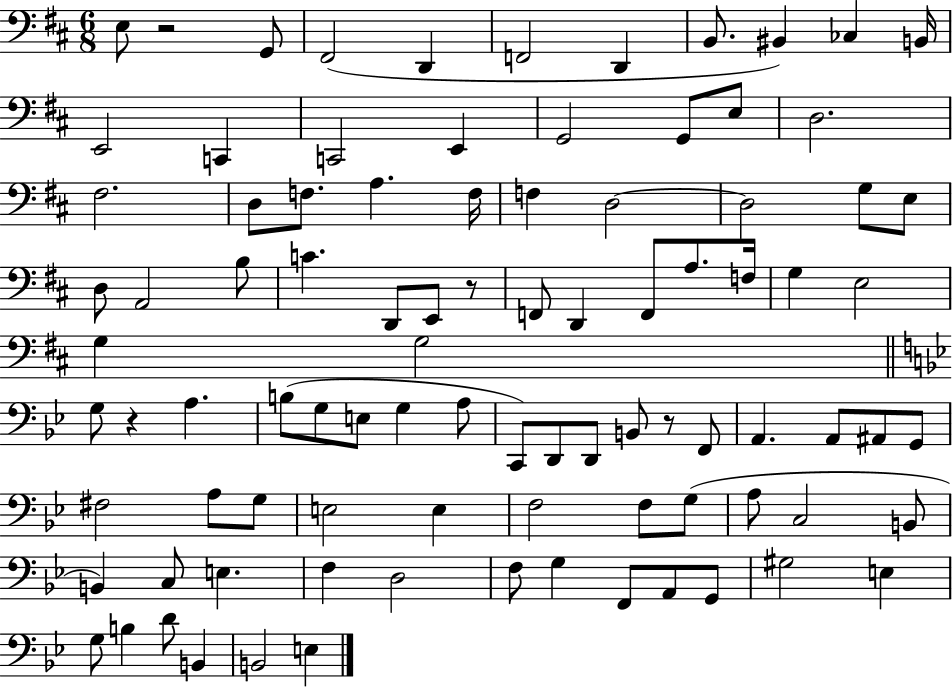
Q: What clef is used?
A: bass